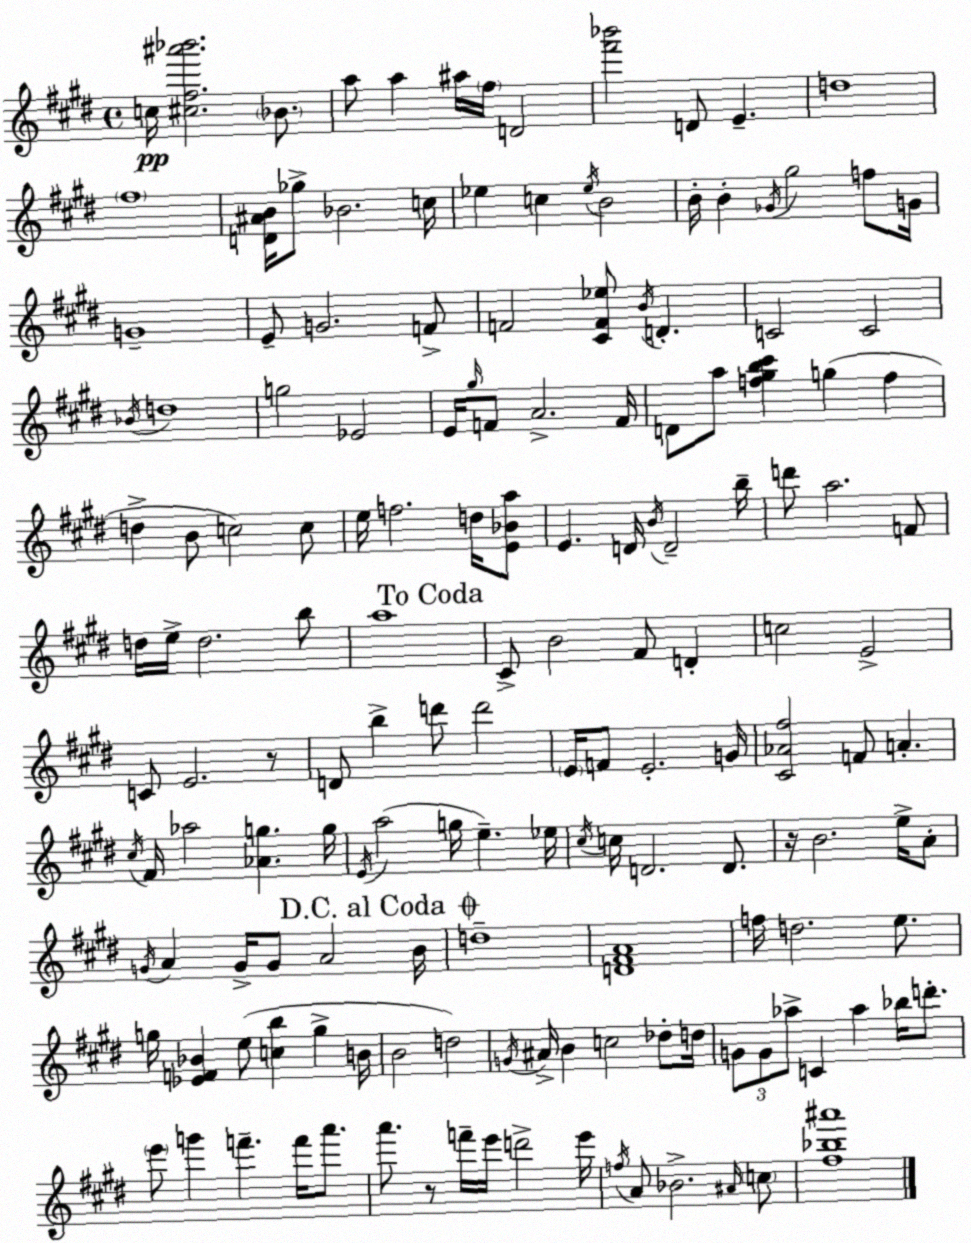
X:1
T:
M:C
L:1/8
K:E
!pp!=c/2 [^cf^a'_b']6 _B3/2 | a a2 ^a/2 f/2 =D4 | [f'_b']4 =D !tenuto!E3 | =d8 |
f8 | [=D^AB]/2 !accent!_g _B6 =c/2 | _e2 =c2 {/_e/2} B4 | .B/2 .B2 {/_G/2} ^g4 =f =G/2 |
!tenuto!=G8 | !tenuto!E =G6 !accent!=F | =F4 [C=F_e] {/B/2} .=D3 | =C4 =C4 |
{/_B/2} =d8 | =g4 _E4 | E/2 {g/2} =F !accent!A6 =F/2 | =D a [=fgbc']2 (=g2 =f2 |
!accent!=d2 B =c4) =c | e/2 =f6 =d/2 [E_Ba] | E3 =D/2 {/B/2} !tenuto!=D4 !tenuto!b/2 | =d' a6 =F |
=d/2 !accent!e/2 =d6 b | a8 "^To Coda"| !accent!C B4 F .=D2 | =c4 !accent!E4 |
=C E6 z | =D !accent!b2 =d' =d'4 | E/2 =F .E6 =G/2 | [C_Af]4 =F .=A3 |
{/c/2} F/2 _a4 [_A=g]3 =g/2 | {/E/2} (a4 =g/2 !tenuto!e3) _e/2 | {/c/2} =c/2 =D6 =D3/2 | z/2 B6 !accent!e/2 .A |
{/=G/2} A2 !accent!=G/2 =G A4 B/2 "^D.C. al Coda"| !coda!!tenuto!=d8 | [=DFA]8 | =f/2 =d6 e3/2 |
=g/2 [_E=F_B]2 (=e [=c=b]2 !accent!=g2 =B/2 | B4 =d4) | {/=G/2} !accent!^A/2 B2 =c4 ._d =d/2 | (3=G =G !accent!_a =C2 _a2 _b/2 .=d'3/2 |
e' =g'2 !tenuto!=f'3 =f'/2 a'3/2 | a'3/2 z !tenuto!=f'/2 e'/2 !accent!=d'4 e'/2 | {/=f/2} A !accent!_B6 {^A/2} =c | [f_b^a']8 |]